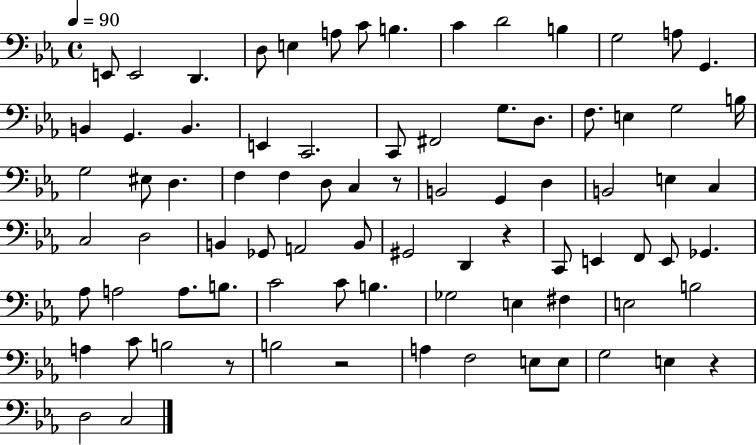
X:1
T:
M:C
L:1/8
Q:1/4=90
K:Eb clef=bass
=E,, =E,,4 D,,3 | D, =E,2 =A, C =B,3 | C2 D4 =B,2 | G,4 =A, G,,3 |
=B,,2 G,,3 =B,,3 | =E,,2 C,,6 | C,, ^F,,4 G,3/2 D,3/2 | F,3/2 =E,2 G,4 =B,/2 |
G,4 ^E, D,3 | F,2 F,2 D, C,2 z | =B,,4 G,,2 D,2 | =B,,4 =E,2 C,2 |
C,4 D,4 | =B,,2 _G,, =A,,4 =B,, | ^G,,4 D,,2 z2 | C,, =E,,2 F,, =E,, _G,,3 |
A, =A,4 =A,3/2 =B,3/2 | C4 C =B,3 | _G,4 =E,2 ^F,2 | =E,4 =B,4 |
=A,2 C =B,4 z | =B,4 z4 | =A,2 F,4 =E, =E, | G,4 =E,2 z2 |
D,4 C,4 |]